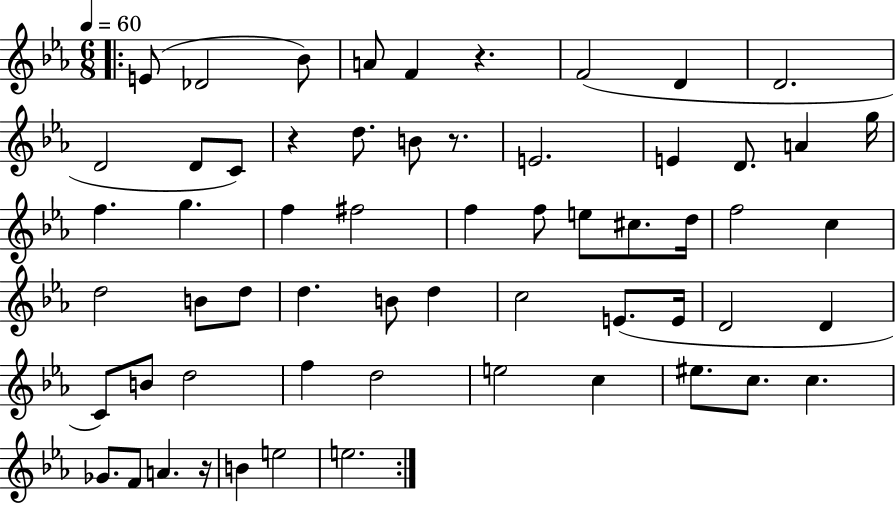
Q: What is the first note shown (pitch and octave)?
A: E4